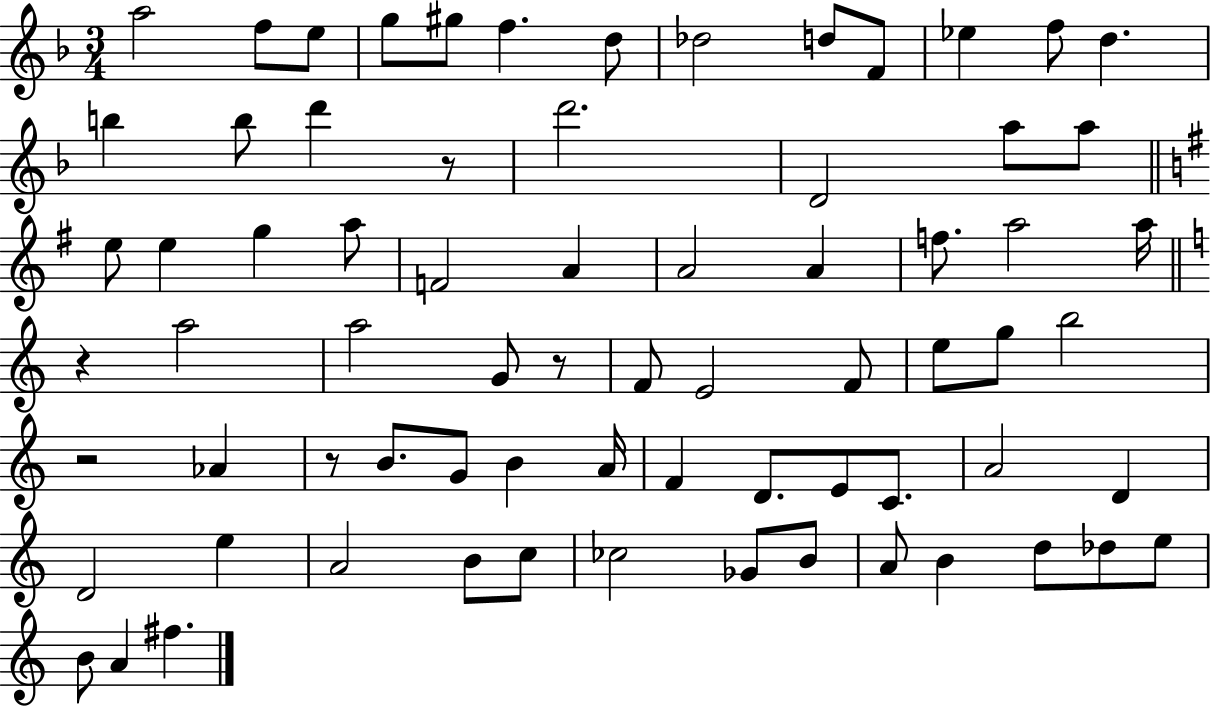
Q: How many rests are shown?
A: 5